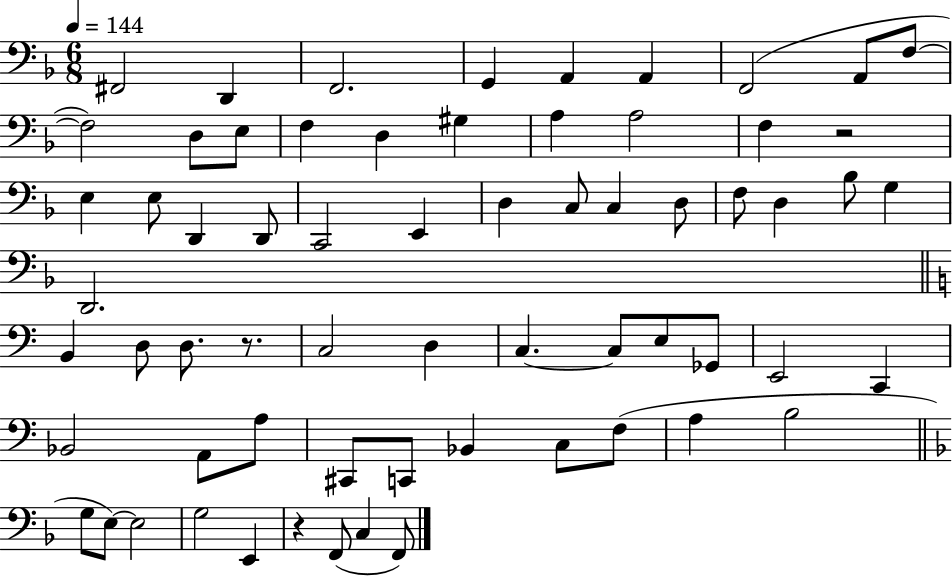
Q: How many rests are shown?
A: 3